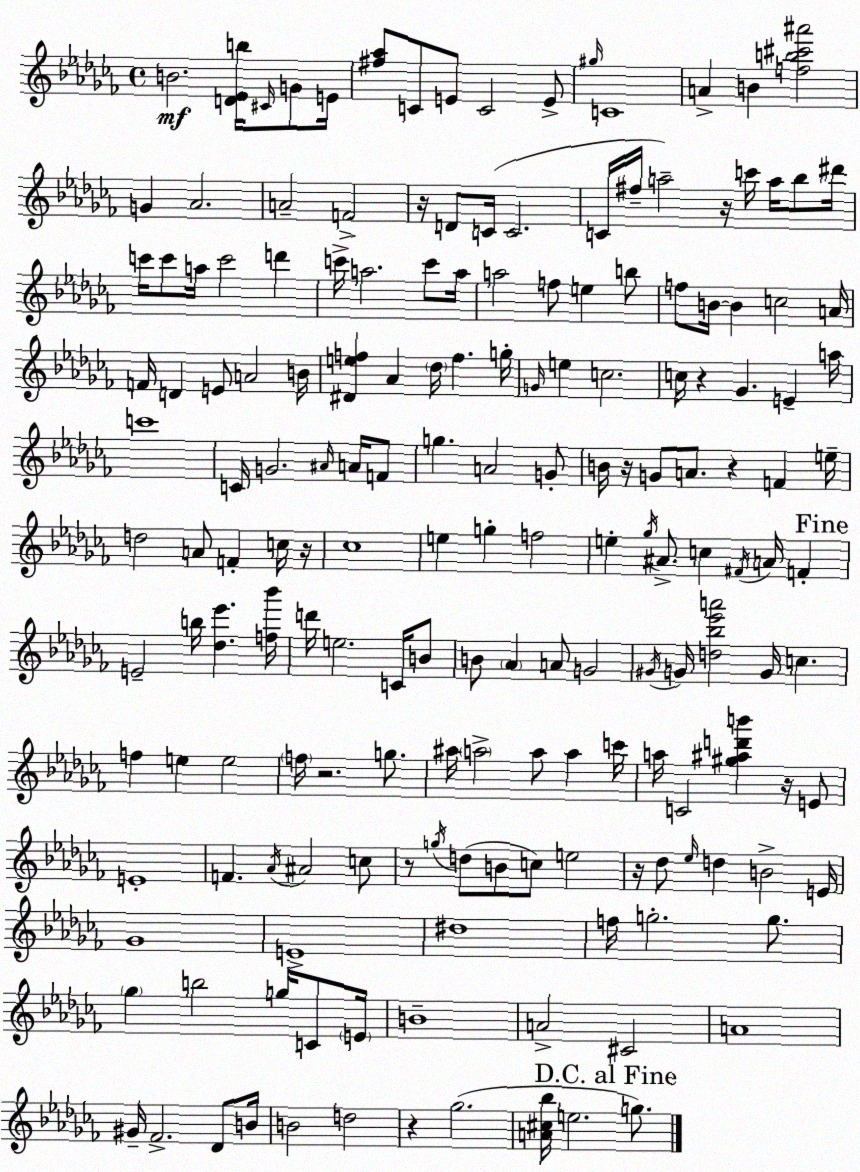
X:1
T:
M:C
L:1/8
K:Abm
!mf!=B6 [=DE=b]/2 {^C/2} =G =E/2 | [^fa] =C =E =C4 !accent!=E | {^g/2} =C8 | !accent!=A2 =B2 [=f=b^c'^a']4 |
=G2 A6 | !tenuto!=A4 !accent!=F4 | z/2 =D (=C/2 =C6 | =C/2 !tenuto!^f/2 !tenuto!=a4) z/2 =c'/2 =a/2 b ^d'/2 |
=c'/2 =c' =a/2 =c'4 =d'2 | !accent!=c'/2 =a6 =c' =a/2 | =a4 =f =e2 =b | =f =B/2- =B2 =c4 =A/2 |
=F/2 =D2 =E =A4 =B/2 | [^D=e=f]2 A2 _d/2 =f3 .=g/2 | {=G/2} =e2 =c6 | =c/2 z2 G3 !tenuto!=E2 =a/2 |
=c'8 | =C/2 =G6 {^A/2} =A/2 =F | =g3 =A4 .=G | =B/2 z/2 =G =A3/2 z2 =F2 !tenuto!=e/2 |
=d4 =A .=F2 =c/2 z/2 | c8 | =e2 .=g2 =f4 | .=e2 {/g/2} !accent!^A3/2 =c2 {/^F/2} =A/2 .=F2 "^Fine"|
!tenuto!=E4 =b/2 [d_e']3 [=f_b']/2 | =d'/2 =e6 =C/2 =B | =B A2 =A =G4 | {/^G/2} =G/2 [=dbe'=a']4 =G/2 =c3 |
=f2 =e2 =e4 | =f/2 z6 =g3/2 | ^a/2 !accent!=a4 =a =a2 =c'/2 | =a/2 =C4 [^g^a=d'=b']2 z/2 =E |
.=E8 | =F3 {/A/2} ^A4 =c | z {/=g/2} (=d =B =c) =e4 | z/2 d {e/2} =d2 !accent!=B4 =E/2 |
G8 | !accent!=E8 | ^d8 | =f/2 .=g6 =g3/2 |
g2 =b4 =g/2 =C =E/2 | !tenuto!=B8 | !accent!=A4 ^C4 | =A8 |
!tenuto!^G/2 !accent!F6 D =B/2 | =B4 =d4 | z2 (g6 | [=A^cb]/2 =e6 =g3/2) "^D.C. al Fine"|]